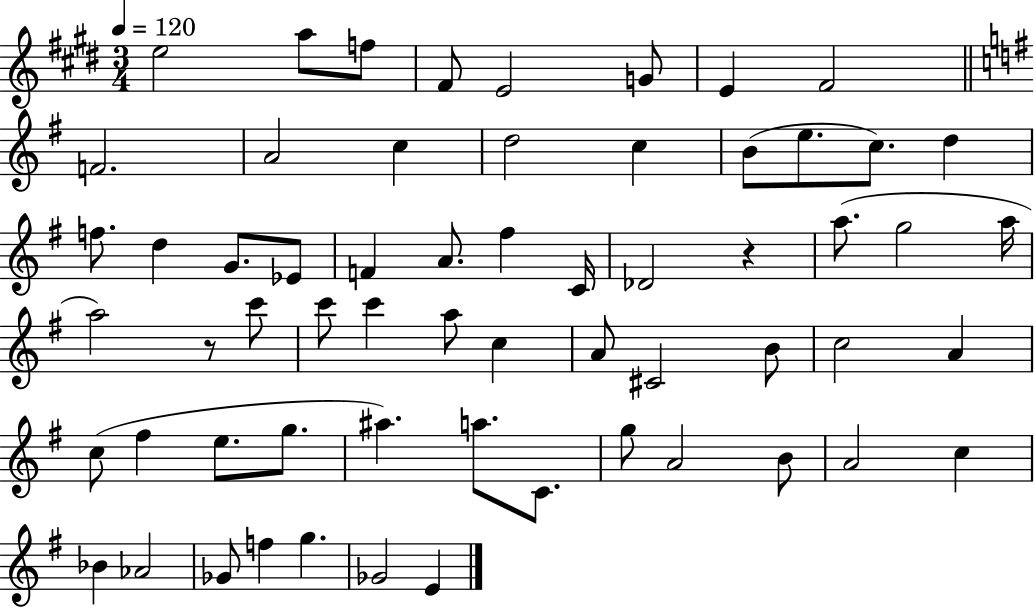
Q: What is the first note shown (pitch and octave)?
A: E5